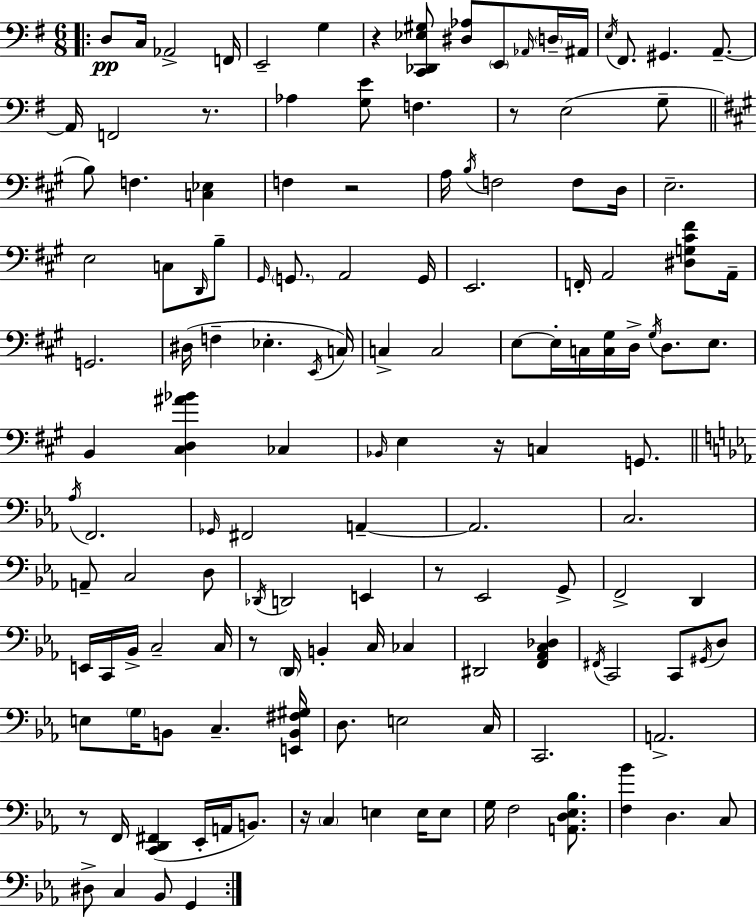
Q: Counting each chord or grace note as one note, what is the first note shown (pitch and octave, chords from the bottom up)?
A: D3